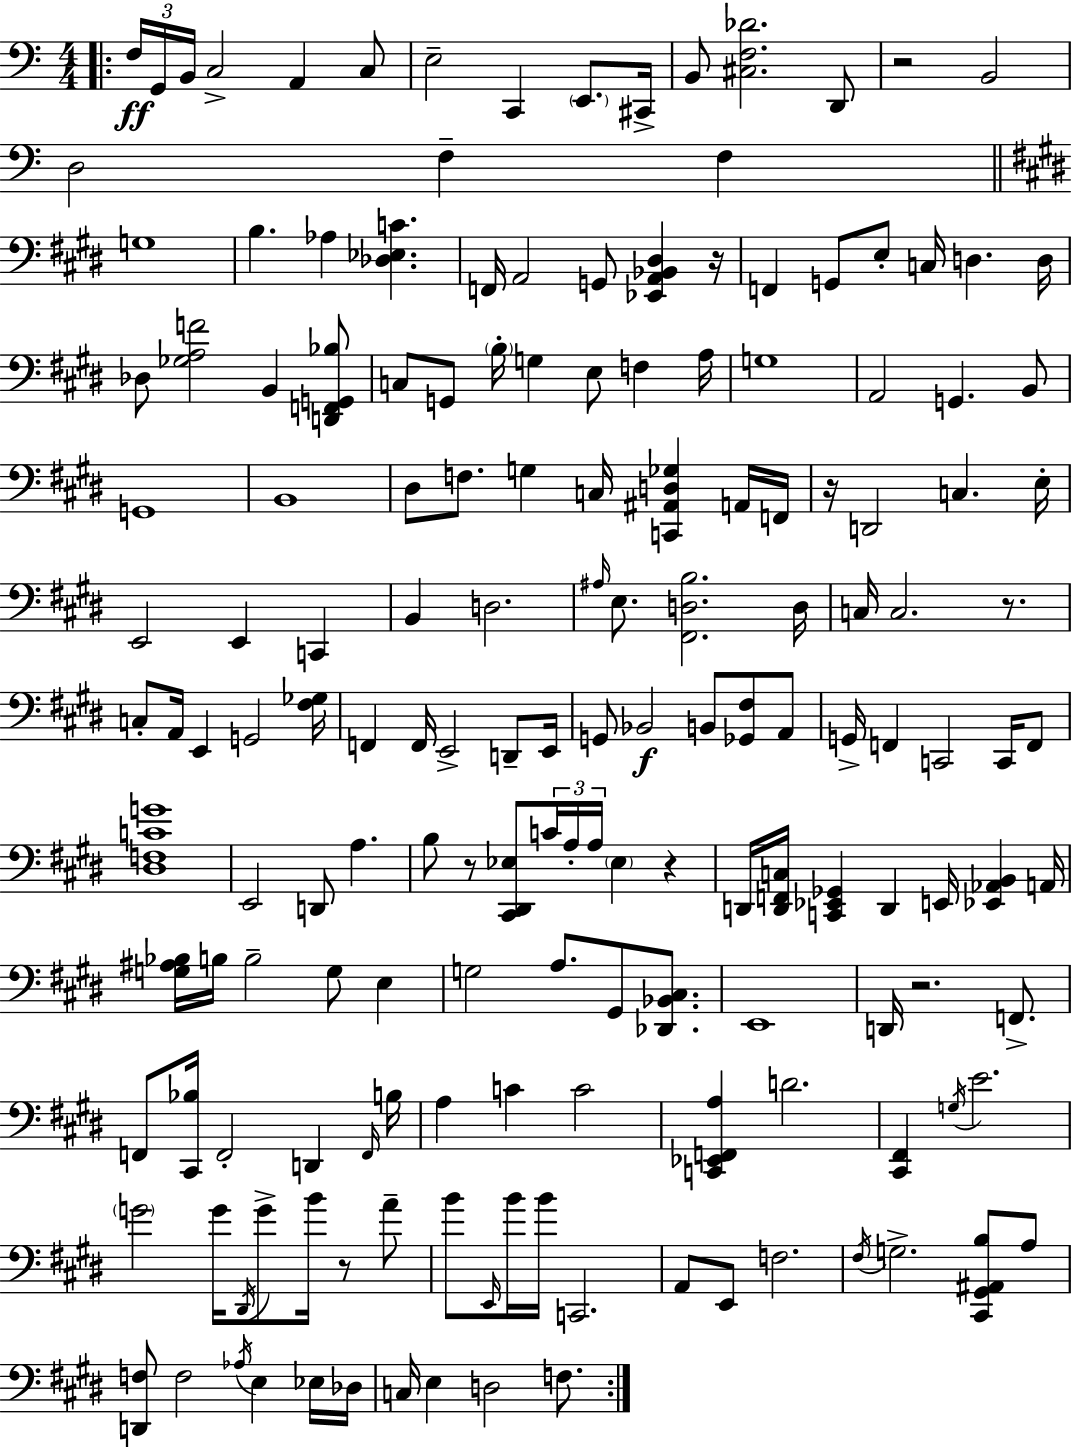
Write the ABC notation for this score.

X:1
T:
M:4/4
L:1/8
K:Am clef=bass
|: (3!ff!F,/2 G,,/2 B,,/2 !accent!C,4 A,,2 C, | !tenuto!E,4 C,,2 E,,3/2 !accent!^C,,/2 | B,, [^C,F,_D]6 =D,, | z4 B,,4 |
D,4 !tenuto!F,2 F,2 ||
K:E clef=bass
=G,8 | B,3 _A,2 [_D,_E,=C]3 | =F,,/2 A,,4 =G,, [_E,,A,,_B,,D,]2 z/2 | =F,,2 =G,, .E, =C,/2 =D,3 =D,/2 |
_D, [_G,A,=F]4 B,,2 [=D,,=F,,=G,,_B,] | =C, =G,, .B,/2 =G,2 E, =F,2 A,/2 | =G,8 | A,,4 =G,,3 B,, |
=G,,8 | B,,8 | D, =F,3/2 =G,2 =C,/2 [=C,,^A,,=D,_G,]2 =A,,/2 =F,,/2 | z/2 =D,,4 =C,3 .E,/2 |
E,,4 E,,2 =C,,2 | B,,2 =D,6 | {^A,/2} E,3/2 [F,,=D,B,]6 =D,/2 | =C,/2 =C,6 z3/2 |
.=C, A,,/2 E,,2 =G,,4 [F,_G,]/2 | =F,,2 =F,,/2 !accent!E,,4 !tenuto!=D,, E,,/2 | =G,, !f!_B,,4 =B,, [_G,,F,] A,, | !accent!=G,,/2 =F,,2 =C,,4 =C,,/2 =F,, |
[D,=F,=C=G]8 | E,,4 =D,, A,3 | B, z [C,,D,,_E,] (3=C/2 .A,/2 A,/2 _E,2 z2 | =D,,/2 [=D,,=F,,=C,]/2 [=C,,_E,,_G,,]2 =D,,2 =E,,/2 [_E,,_A,,B,,]2 =A,,/2 |
[=G,^A,_B,]/2 =B,/2 !tenuto!=B,4 =G, E,2 | =G,4 A,3/2 ^G,, [_D,,_B,,C,]3/2 | E,,8 | =D,,/2 z6 !accent!=F,,3/2 |
=F,, [C,,_B,]/2 .=F,,4 =D,,2 {=F,,/2} =B,/2 | A,2 =C2 =C4 | [=C,,_E,,=F,,A,]2 =D6 | [C,,F,,]2 {/=G,/2} E6 |
=G4 =G/2 {/D,,/2} !accent!=G B/2 z !tenuto!A | B {E,,/2} B/2 B/2 =C,,6 | A,, E,, =F,6 | {/F,/2} !accent!=G,6 [C,,^G,,^A,,B,] =A, |
[=D,,=F,] =F,4 {/_A,/2} E,2 _E,/2 _D,/2 | =C,/2 E,2 =D,4 =F,3/2 :|